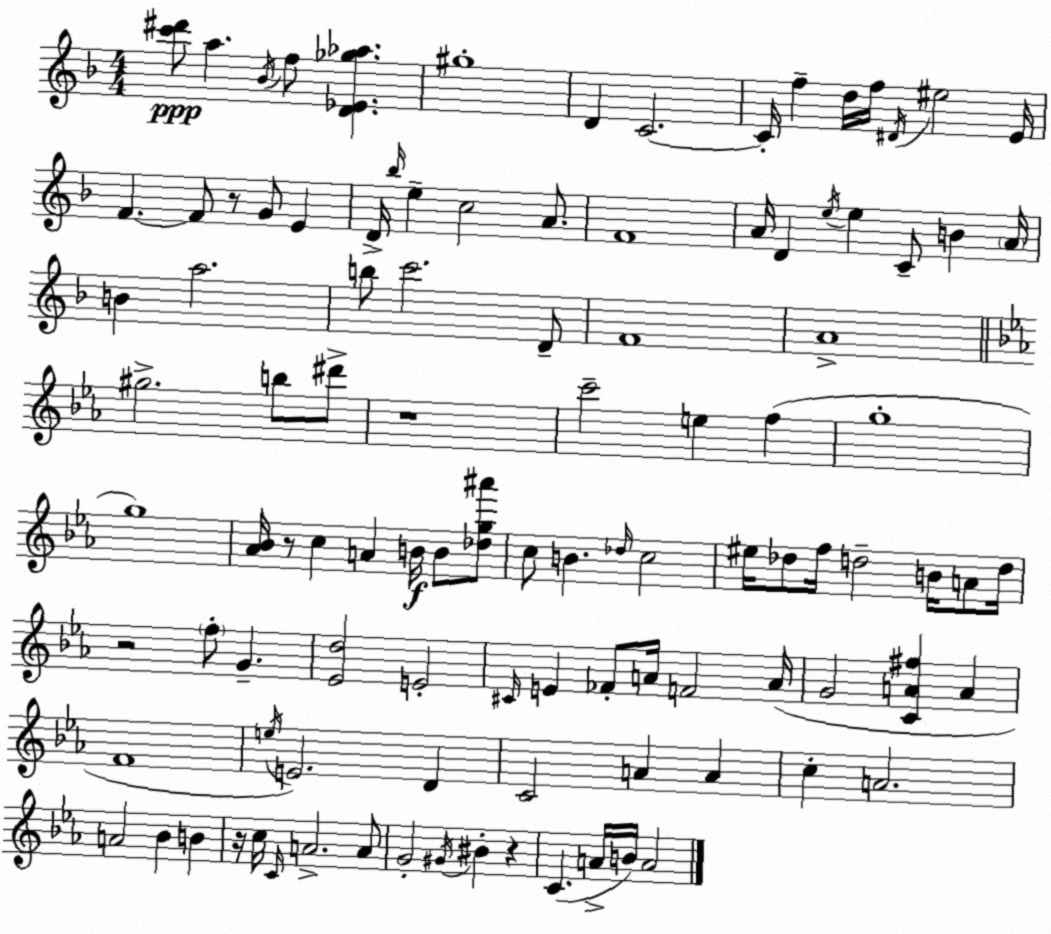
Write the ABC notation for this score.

X:1
T:
M:4/4
L:1/8
K:Dm
!ppp![c'^d'] a3 {/B/2} f [=D_E_g_a]3 | .^g8 | D2 C6- | .C/2 !tenuto!f2 d/2 f/2 {/^D/2} ^e4 =E/2 |
F3- F z G E2 | !accent!D/2 {b/2} !tenuto!e2 c4 A3/2 | F8 | A/2 D2 {/e/2} e2 !tenuto!C =B2 A/2 |
=B2 a6 | =b c'6 !tenuto!D | F8 | !accent!A8 ||
K:Cm
!accent!^g6 =b !accent!^d' | z8 | !tenuto!c'4 =e2 (f2 | .g8 |
g8) | [AB]/2 z c2 =A2 !f!=B/2 =B [_dg^a'] | c =B3 {_d/2} c4 | ^e/2 _d f/2 !tenuto!=d4 =B/2 =A =d/2 |
z4 .f !tenuto!G3 | [Ed]4 .=E4 | {^C/2} =E2 ._F =A/2 =F4 (=A/2 | G4 [C=A^f]2 =A2 |
F8 | {/=e/2} =E6) D2 | C4 =A2 =A2 | .c2 =A6 |
=A4 B2 =B2 | z/2 c/2 {C/2} !accent!=A6 =A | .G4 {/^G/2} .^B2 z2 | (C3 !accent!=A/2 =B/2) =A4 |]